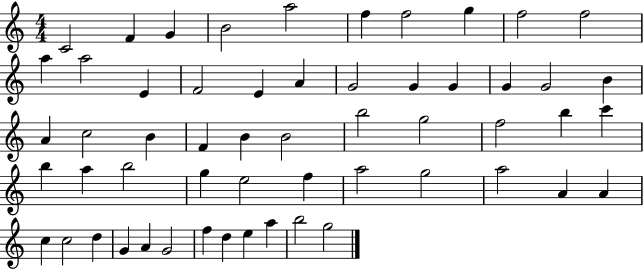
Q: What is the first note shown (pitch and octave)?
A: C4